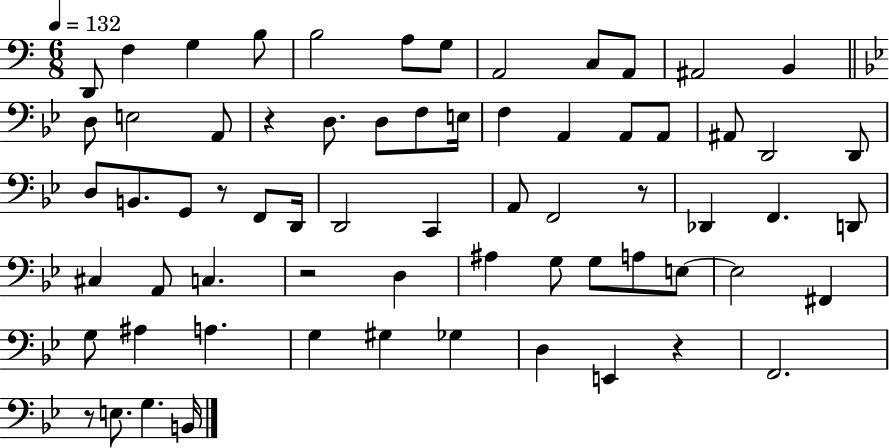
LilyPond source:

{
  \clef bass
  \numericTimeSignature
  \time 6/8
  \key c \major
  \tempo 4 = 132
  d,8 f4 g4 b8 | b2 a8 g8 | a,2 c8 a,8 | ais,2 b,4 | \break \bar "||" \break \key bes \major d8 e2 a,8 | r4 d8. d8 f8 e16 | f4 a,4 a,8 a,8 | ais,8 d,2 d,8 | \break d8 b,8. g,8 r8 f,8 d,16 | d,2 c,4 | a,8 f,2 r8 | des,4 f,4. d,8 | \break cis4 a,8 c4. | r2 d4 | ais4 g8 g8 a8 e8~ | e2 fis,4 | \break g8 ais4 a4. | g4 gis4 ges4 | d4 e,4 r4 | f,2. | \break r8 e8. g4. b,16 | \bar "|."
}